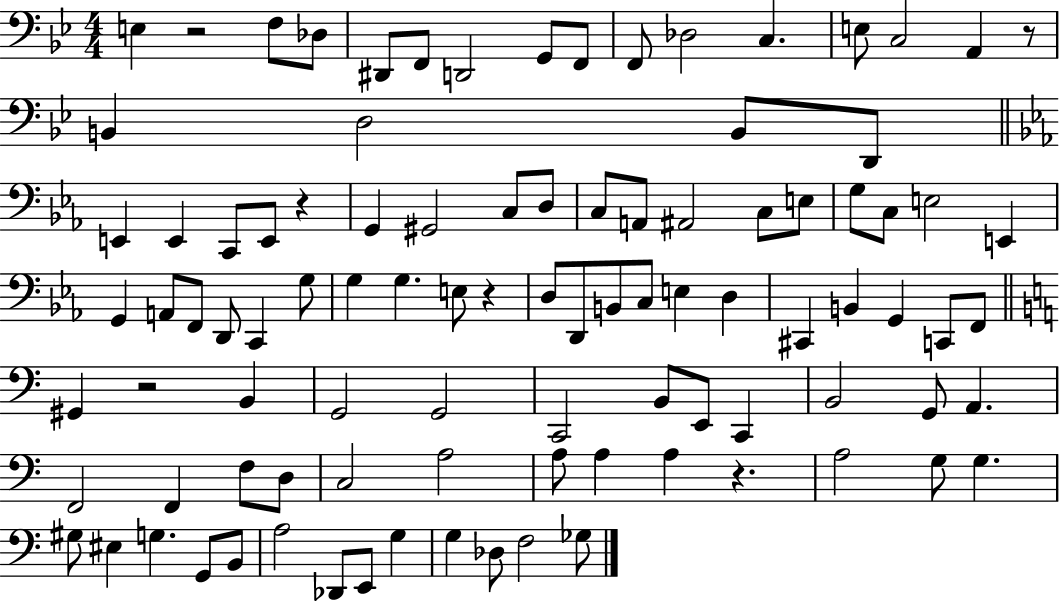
{
  \clef bass
  \numericTimeSignature
  \time 4/4
  \key bes \major
  e4 r2 f8 des8 | dis,8 f,8 d,2 g,8 f,8 | f,8 des2 c4. | e8 c2 a,4 r8 | \break b,4 d2 b,8 d,8 | \bar "||" \break \key ees \major e,4 e,4 c,8 e,8 r4 | g,4 gis,2 c8 d8 | c8 a,8 ais,2 c8 e8 | g8 c8 e2 e,4 | \break g,4 a,8 f,8 d,8 c,4 g8 | g4 g4. e8 r4 | d8 d,8 b,8 c8 e4 d4 | cis,4 b,4 g,4 c,8 f,8 | \break \bar "||" \break \key a \minor gis,4 r2 b,4 | g,2 g,2 | c,2 b,8 e,8 c,4 | b,2 g,8 a,4. | \break f,2 f,4 f8 d8 | c2 a2 | a8 a4 a4 r4. | a2 g8 g4. | \break gis8 eis4 g4. g,8 b,8 | a2 des,8 e,8 g4 | g4 des8 f2 ges8 | \bar "|."
}